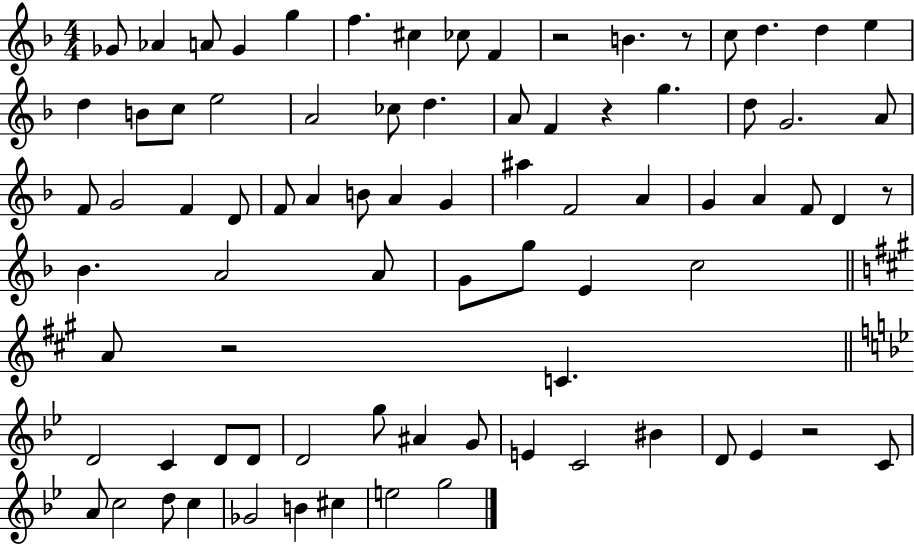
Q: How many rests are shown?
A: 6